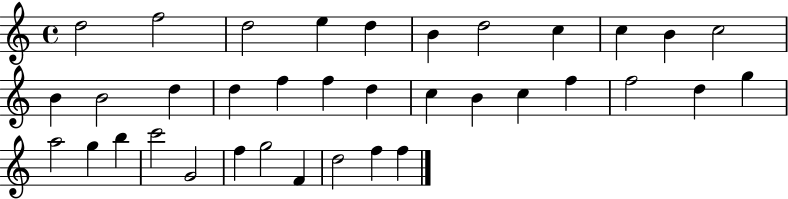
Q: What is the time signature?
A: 4/4